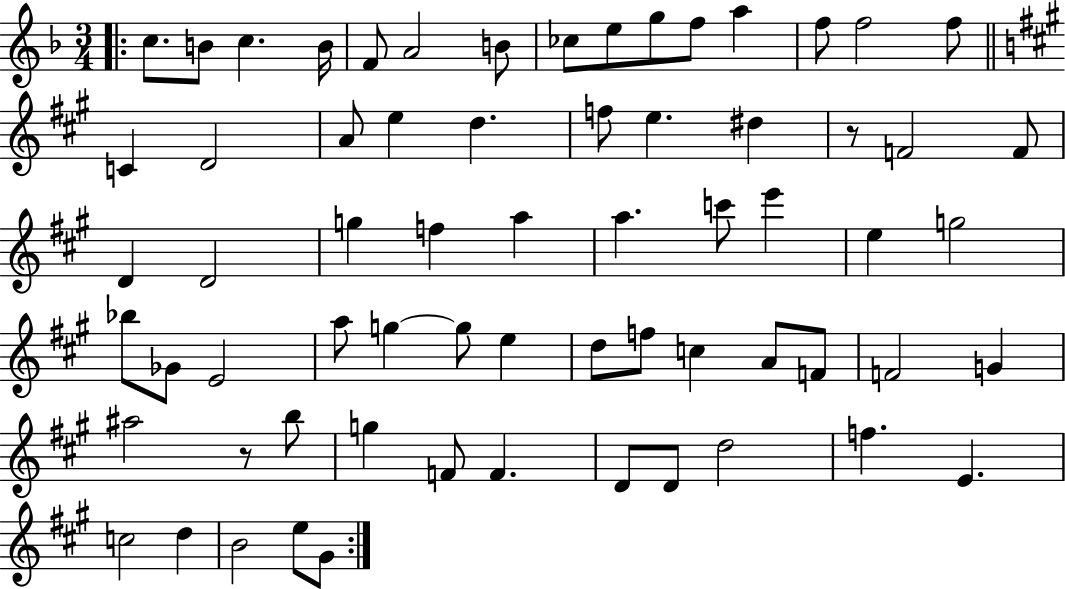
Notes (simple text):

C5/e. B4/e C5/q. B4/s F4/e A4/h B4/e Cb5/e E5/e G5/e F5/e A5/q F5/e F5/h F5/e C4/q D4/h A4/e E5/q D5/q. F5/e E5/q. D#5/q R/e F4/h F4/e D4/q D4/h G5/q F5/q A5/q A5/q. C6/e E6/q E5/q G5/h Bb5/e Gb4/e E4/h A5/e G5/q G5/e E5/q D5/e F5/e C5/q A4/e F4/e F4/h G4/q A#5/h R/e B5/e G5/q F4/e F4/q. D4/e D4/e D5/h F5/q. E4/q. C5/h D5/q B4/h E5/e G#4/e